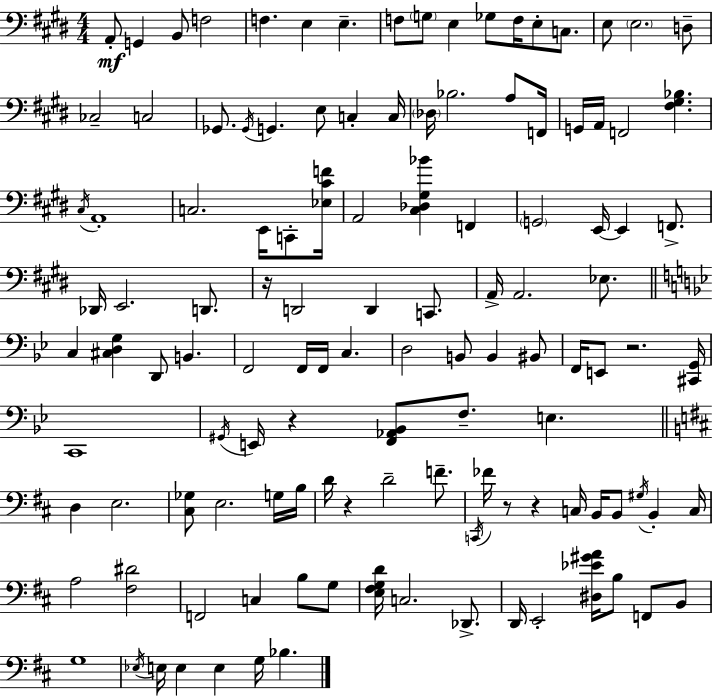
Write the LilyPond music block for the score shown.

{
  \clef bass
  \numericTimeSignature
  \time 4/4
  \key e \major
  a,8-.\mf g,4 b,8 f2 | f4. e4 e4.-- | f8 \parenthesize g8 e4 ges8 f16 e8-. c8. | e8 \parenthesize e2. d8-- | \break ces2-- c2 | ges,8. \acciaccatura { ges,16 } g,4. e8 c4-. c16 | \parenthesize des16 bes2. a8 f,16 | g,16 a,16 f,2 <fis gis bes>4. | \break \acciaccatura { cis16 } a,1-. | c2. e,16 c,8-. <ees cis' f'>16 | a,2 <cis des gis bes'>4 f,4 | \parenthesize g,2 e,16~ e,4 f,8.-> | \break des,16 e,2. d,8. | r16 d,2 d,4 c,8. | a,16-> a,2. ees8. | \bar "||" \break \key bes \major c4 <cis d g>4 d,8 b,4. | f,2 f,16 f,16 c4. | d2 b,8 b,4 bis,8 | f,16 e,8 r2. <cis, g,>16 | \break c,1 | \acciaccatura { gis,16 } e,16 r4 <f, aes, bes,>8 f8.-- e4. | \bar "||" \break \key d \major d4 e2. | <cis ges>8 e2. g16 b16 | d'16 r4 d'2-- f'8.-- | \acciaccatura { c,16 } fes'16 r8 r4 c16 b,16 b,8 \acciaccatura { gis16 } b,4-. c16 | \break a2 <fis dis'>2 | f,2 c4 b8 g8 | <e fis g d'>16 c2. des,8.-> | d,16 e,2-. <dis ees' gis' a'>16 b8 f,8 b,8 | \break g1 | \acciaccatura { ees16 } e16 e4 e4 g16 bes4. | \bar "|."
}